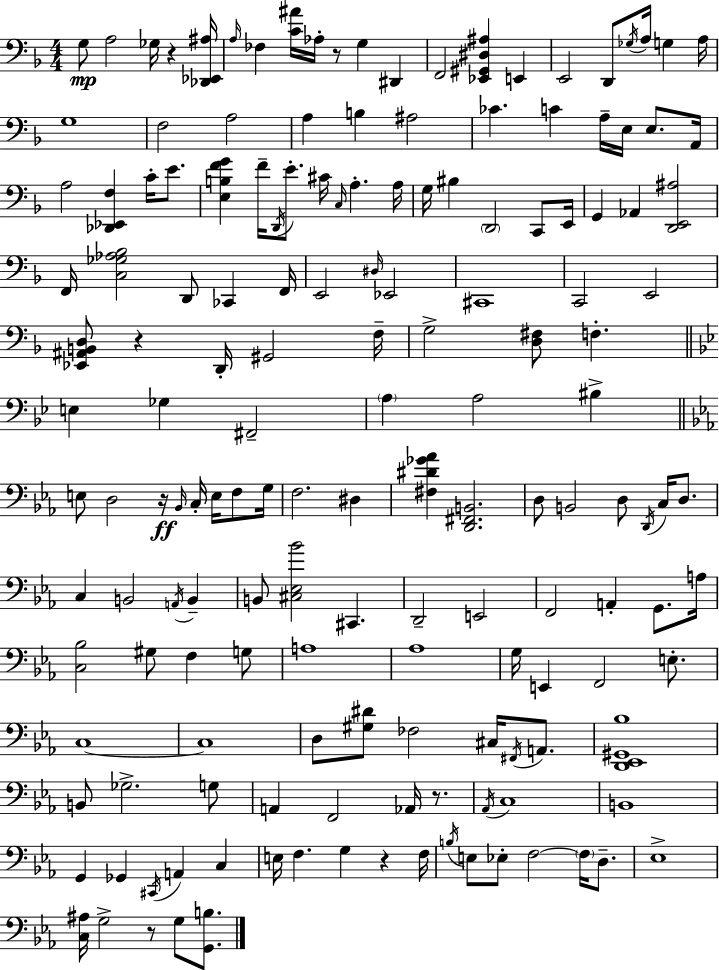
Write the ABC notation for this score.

X:1
T:
M:4/4
L:1/8
K:F clef=bass
!mp!G, A,4 _G,/2 z2 [_D,,_E,,^A,]/2 | {A,/2} _F,2 [C^A]/2 ._A,/2 z G,2 ^D,,2 | F,,4 [_E,,^G,,^D,^A,]2 =E,,2 | E,,4 D,, {/_G,/2} A,/2 =G,2 A,/2 |
G,8 | F,4 A,4 | A,2 =B,2 ^A,4 | _C3 =C2 !tenuto!A,/2 E,/2 E,3/2 A,,/2 |
A,4 [_D,,_E,,F,]2 .C/2 =E3/2 | [E,=B,FG]2 !tenuto!F/2 {/D,,/2} .E3/2 ^C/2 {=C,/2} .A,3 A,/2 | G,/2 ^B,2 D,,4 C,, E,,/2 | G,,2 _A,,2 [D,,E,,^A,]4 |
F,,/2 [C,_G,_A,B,]4 D,, _C,,2 F,,/2 | E,,4 {^D,/2} _E,,4 | ^C,,8 | C,,4 E,,4 |
[_E,,^A,,=B,,D,] z2 .D,,/2 ^G,,4 !tenuto!F,/2 | !accent!G,4 [D,^F,] .=F,3 ||
K:Gm clef=bass
=E,2 _G,2 !tenuto!^F,,4 | A,2 A,4 !accent!^B,2 ||
K:Eb clef=bass
=E, D,4 !ff!z/2 {B,,/2} .C,/2 =E,/2 F, G,/2 | F,6 ^D,2 | [^F,^D_GA]2 [=D,,^F,,=B,,]6 | D, =B,,4 D, {/D,,/2} C,/2 D,3/2 |
C,2 =B,,4 {/=A,,/2} !tenuto!=B,,2 | =B,, [^C,E,_B]4 ^C,,3 | !tenuto!D,,4 =E,,4 | F,,4 .=A,,2 G,,3/2 =A,/2 |
[C,B,]4 ^G, F,2 =G, | =A,8 | A,8 | G,/2 =E,,2 F,,4 .=E,3/2 |
C,8- | C,8 | D, [^G,^D] _F,4 ^C,/2 {/^F,,/2} =A,,3/2 | [D,,E,,^G,,B,]8 |
=B,, !accent!_G,6 =G, | =A,,2 F,,4 _A,,/2 z3/2 | {/A,,/2} C,8 | =B,,8 |
G,,2 _G,,2 {/^C,,/2} =A,,2 =C,2 | =E,/2 F,3 G,2 z2 F,/2 | {/=B,/2} =E, ._E, F,4- F,/2 !tenuto!D,3/2 | !accent!E,8 |
[C,^A,]/2 !accent!G,4 z G, [G,,=B,]3/2 |]